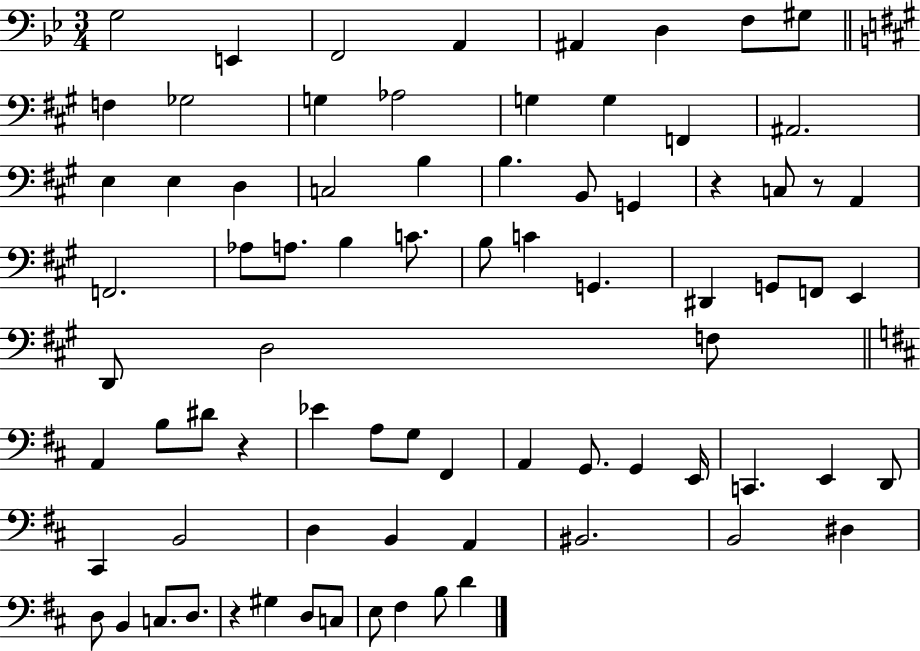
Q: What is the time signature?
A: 3/4